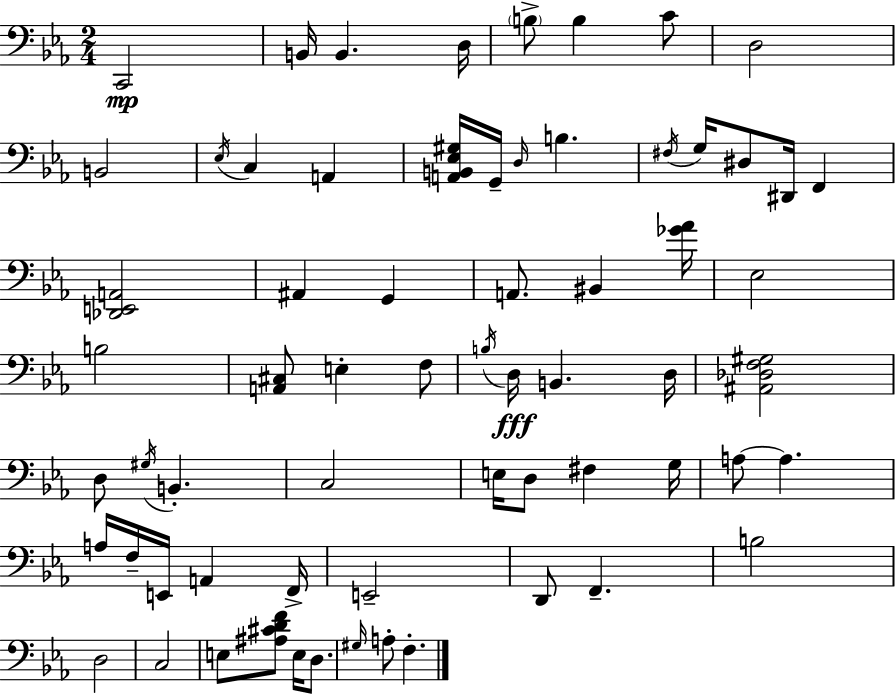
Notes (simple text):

C2/h B2/s B2/q. D3/s B3/e B3/q C4/e D3/h B2/h {Eb3/s} C3/q A2/q [A2,B2,Eb3,G#3]/s G2/s {D3/s} B3/q. {F#3/s} G3/s D#3/e D#2/s F2/q [Db2,E2,A2]/h A#2/q G2/q A2/e. B#2/q [Gb4,Ab4]/s Eb3/h B3/h [A2,C#3]/e E3/q F3/e {B3/s} D3/s B2/q. D3/s [A#2,Db3,F3,G#3]/h D3/e {G#3/s} B2/q. C3/h E3/s D3/e F#3/q G3/s A3/e A3/q. A3/s F3/s E2/s A2/q F2/s E2/h D2/e F2/q. B3/h D3/h C3/h E3/e [A#3,C#4,D4,F4]/e E3/s D3/e. {G#3/s} A3/e F3/q.